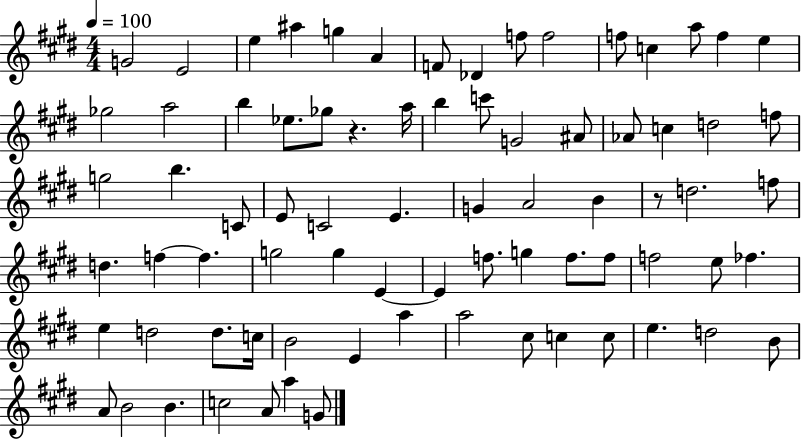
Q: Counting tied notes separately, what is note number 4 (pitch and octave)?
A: A#5